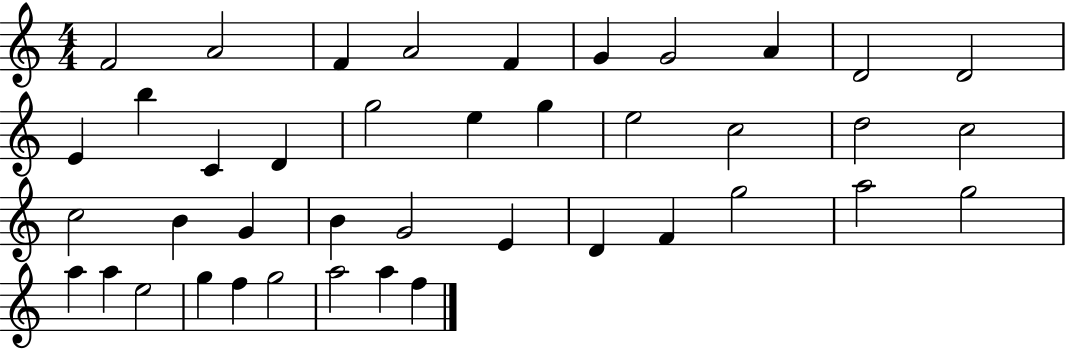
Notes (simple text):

F4/h A4/h F4/q A4/h F4/q G4/q G4/h A4/q D4/h D4/h E4/q B5/q C4/q D4/q G5/h E5/q G5/q E5/h C5/h D5/h C5/h C5/h B4/q G4/q B4/q G4/h E4/q D4/q F4/q G5/h A5/h G5/h A5/q A5/q E5/h G5/q F5/q G5/h A5/h A5/q F5/q